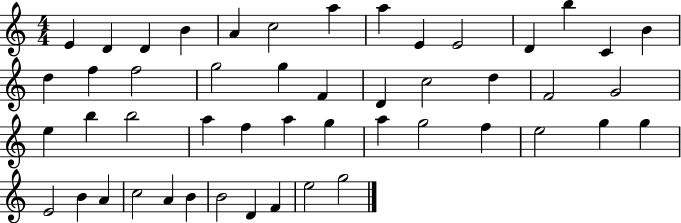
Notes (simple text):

E4/q D4/q D4/q B4/q A4/q C5/h A5/q A5/q E4/q E4/h D4/q B5/q C4/q B4/q D5/q F5/q F5/h G5/h G5/q F4/q D4/q C5/h D5/q F4/h G4/h E5/q B5/q B5/h A5/q F5/q A5/q G5/q A5/q G5/h F5/q E5/h G5/q G5/q E4/h B4/q A4/q C5/h A4/q B4/q B4/h D4/q F4/q E5/h G5/h